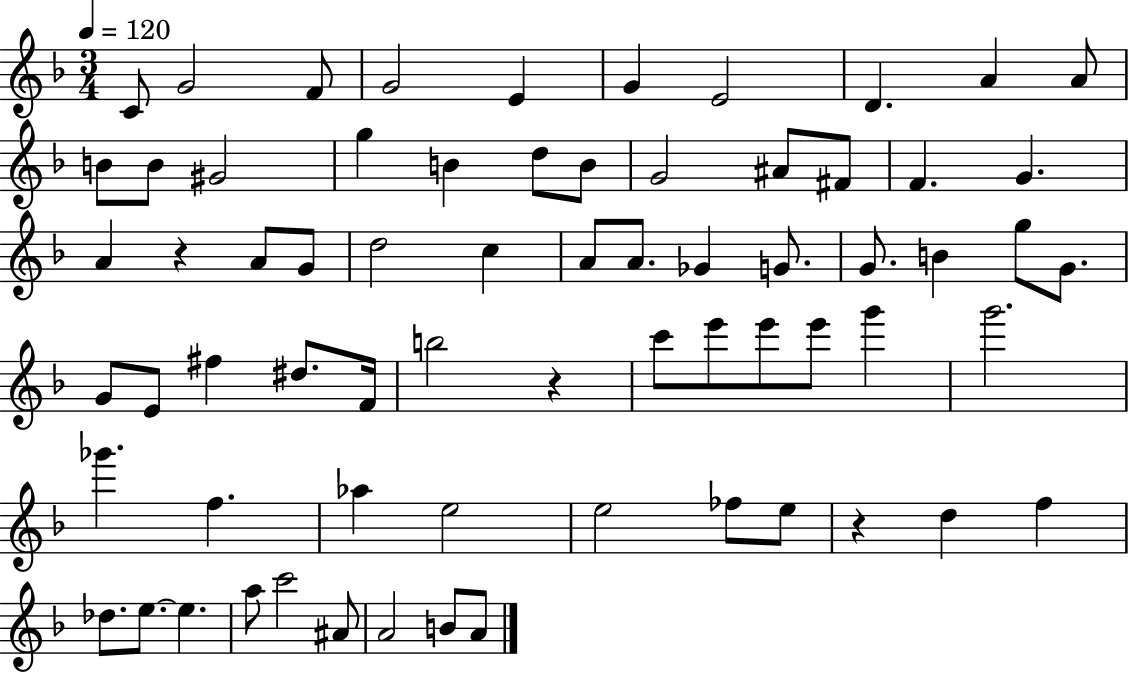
C4/e G4/h F4/e G4/h E4/q G4/q E4/h D4/q. A4/q A4/e B4/e B4/e G#4/h G5/q B4/q D5/e B4/e G4/h A#4/e F#4/e F4/q. G4/q. A4/q R/q A4/e G4/e D5/h C5/q A4/e A4/e. Gb4/q G4/e. G4/e. B4/q G5/e G4/e. G4/e E4/e F#5/q D#5/e. F4/s B5/h R/q C6/e E6/e E6/e E6/e G6/q G6/h. Gb6/q. F5/q. Ab5/q E5/h E5/h Fb5/e E5/e R/q D5/q F5/q Db5/e. E5/e. E5/q. A5/e C6/h A#4/e A4/h B4/e A4/e